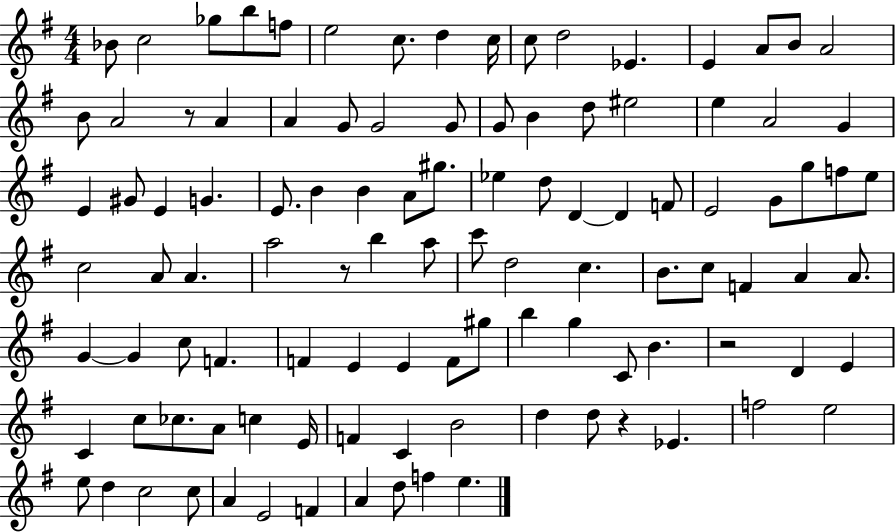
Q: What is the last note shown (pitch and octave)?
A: E5